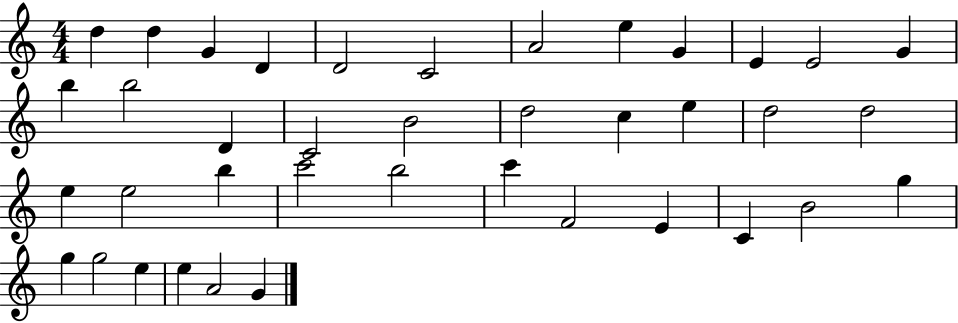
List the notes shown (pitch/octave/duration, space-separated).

D5/q D5/q G4/q D4/q D4/h C4/h A4/h E5/q G4/q E4/q E4/h G4/q B5/q B5/h D4/q C4/h B4/h D5/h C5/q E5/q D5/h D5/h E5/q E5/h B5/q C6/h B5/h C6/q F4/h E4/q C4/q B4/h G5/q G5/q G5/h E5/q E5/q A4/h G4/q